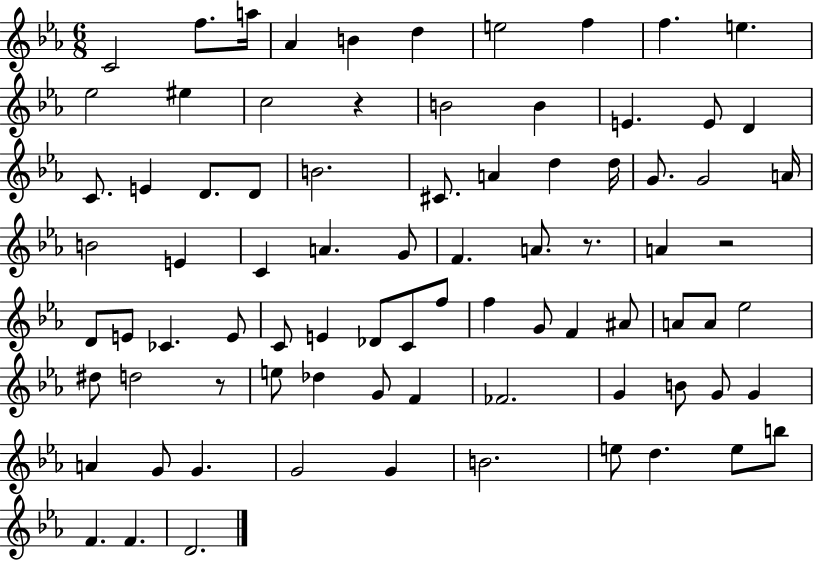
C4/h F5/e. A5/s Ab4/q B4/q D5/q E5/h F5/q F5/q. E5/q. Eb5/h E#5/q C5/h R/q B4/h B4/q E4/q. E4/e D4/q C4/e. E4/q D4/e. D4/e B4/h. C#4/e. A4/q D5/q D5/s G4/e. G4/h A4/s B4/h E4/q C4/q A4/q. G4/e F4/q. A4/e. R/e. A4/q R/h D4/e E4/e Cb4/q. E4/e C4/e E4/q Db4/e C4/e F5/e F5/q G4/e F4/q A#4/e A4/e A4/e Eb5/h D#5/e D5/h R/e E5/e Db5/q G4/e F4/q Fb4/h. G4/q B4/e G4/e G4/q A4/q G4/e G4/q. G4/h G4/q B4/h. E5/e D5/q. E5/e B5/e F4/q. F4/q. D4/h.